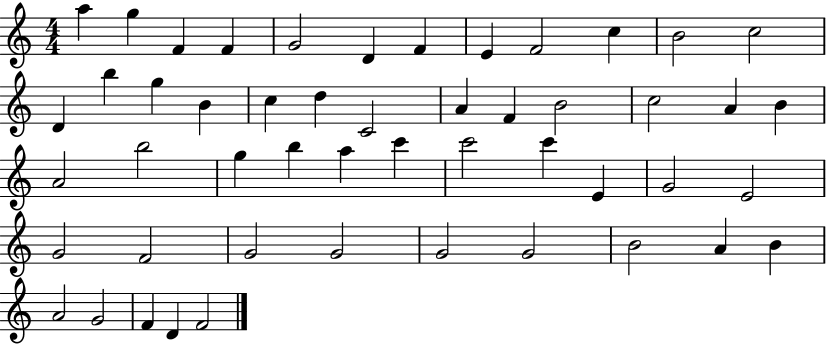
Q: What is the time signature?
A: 4/4